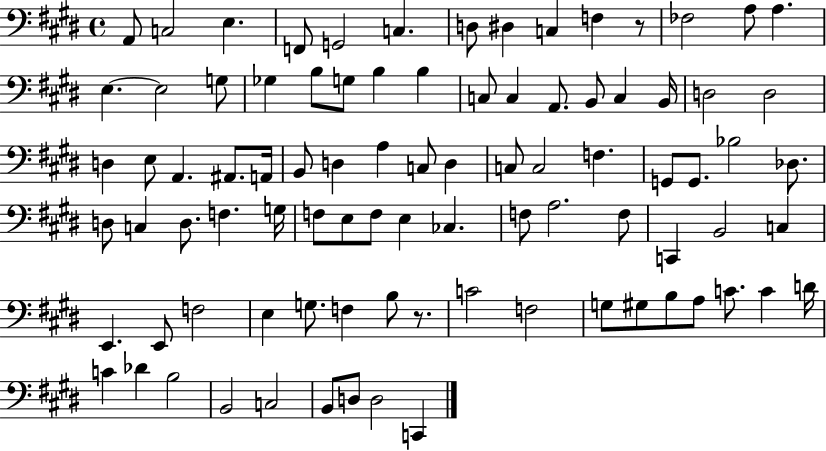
A2/e C3/h E3/q. F2/e G2/h C3/q. D3/e D#3/q C3/q F3/q R/e Fb3/h A3/e A3/q. E3/q. E3/h G3/e Gb3/q B3/e G3/e B3/q B3/q C3/e C3/q A2/e. B2/e C3/q B2/s D3/h D3/h D3/q E3/e A2/q. A#2/e. A2/s B2/e D3/q A3/q C3/e D3/q C3/e C3/h F3/q. G2/e G2/e. Bb3/h Db3/e. D3/e C3/q D3/e. F3/q. G3/s F3/e E3/e F3/e E3/q Cb3/q. F3/e A3/h. F3/e C2/q B2/h C3/q E2/q. E2/e F3/h E3/q G3/e. F3/q B3/e R/e. C4/h F3/h G3/e G#3/e B3/e A3/e C4/e. C4/q D4/s C4/q Db4/q B3/h B2/h C3/h B2/e D3/e D3/h C2/q